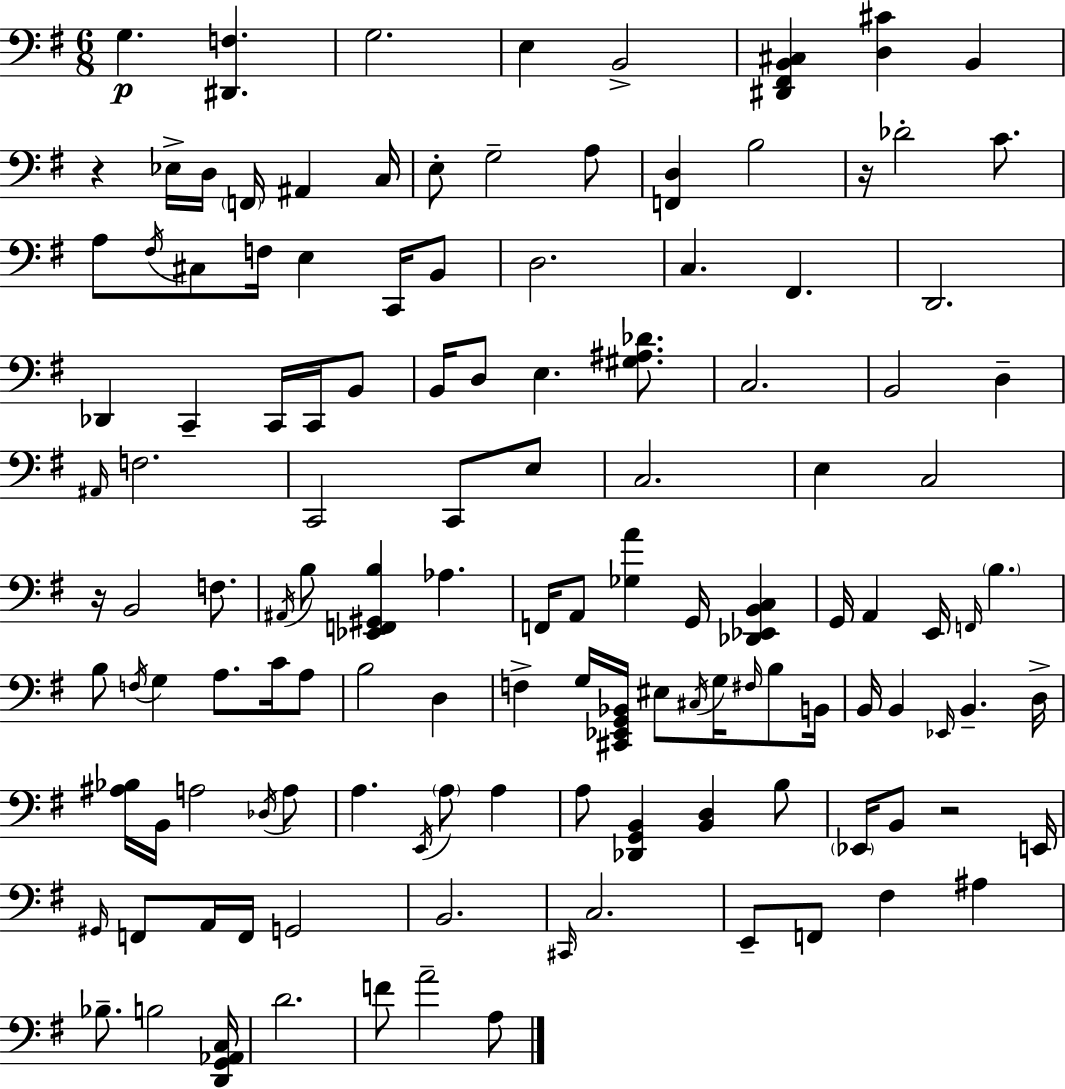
{
  \clef bass
  \numericTimeSignature
  \time 6/8
  \key e \minor
  g4.\p <dis, f>4. | g2. | e4 b,2-> | <dis, fis, b, cis>4 <d cis'>4 b,4 | \break r4 ees16-> d16 \parenthesize f,16 ais,4 c16 | e8-. g2-- a8 | <f, d>4 b2 | r16 des'2-. c'8. | \break a8 \acciaccatura { fis16 } cis8 f16 e4 c,16 b,8 | d2. | c4. fis,4. | d,2. | \break des,4 c,4-- c,16 c,16 b,8 | b,16 d8 e4. <gis ais des'>8. | c2. | b,2 d4-- | \break \grace { ais,16 } f2. | c,2 c,8 e8 | c2. | e4 c2 | \break r16 b,2 f8. | \acciaccatura { ais,16 } b8 <ees, f, gis, b>4 aes4. | f,16 a,8 <ges a'>4 g,16 <des, ees, b, c>4 | g,16 a,4 e,16 \grace { f,16 } \parenthesize b4. | \break b8 \acciaccatura { f16 } g4 a8. c'16 a8 | b2 d4 | f4-> g16 <cis, ees, g, bes,>16 eis8 \acciaccatura { cis16 } g16 \grace { fis16 } b8 b,16 | b,16 b,4 \grace { ees,16 } b,4.-- d16-> | \break <ais bes>16 b,16 a2 \acciaccatura { des16 } a8 | a4. \acciaccatura { e,16 } \parenthesize a8 a4 | a8 <des, g, b,>4 <b, d>4 b8 | \parenthesize ees,16 b,8 r2 e,16 | \break \grace { gis,16 } f,8 a,16 f,16 g,2 | b,2. | \grace { cis,16 } c2. | e,8-- f,8 fis4 ais4 | \break bes8.-- b2 <d, g, aes, c>16 | d'2. | f'8 a'2-- a8 | \bar "|."
}